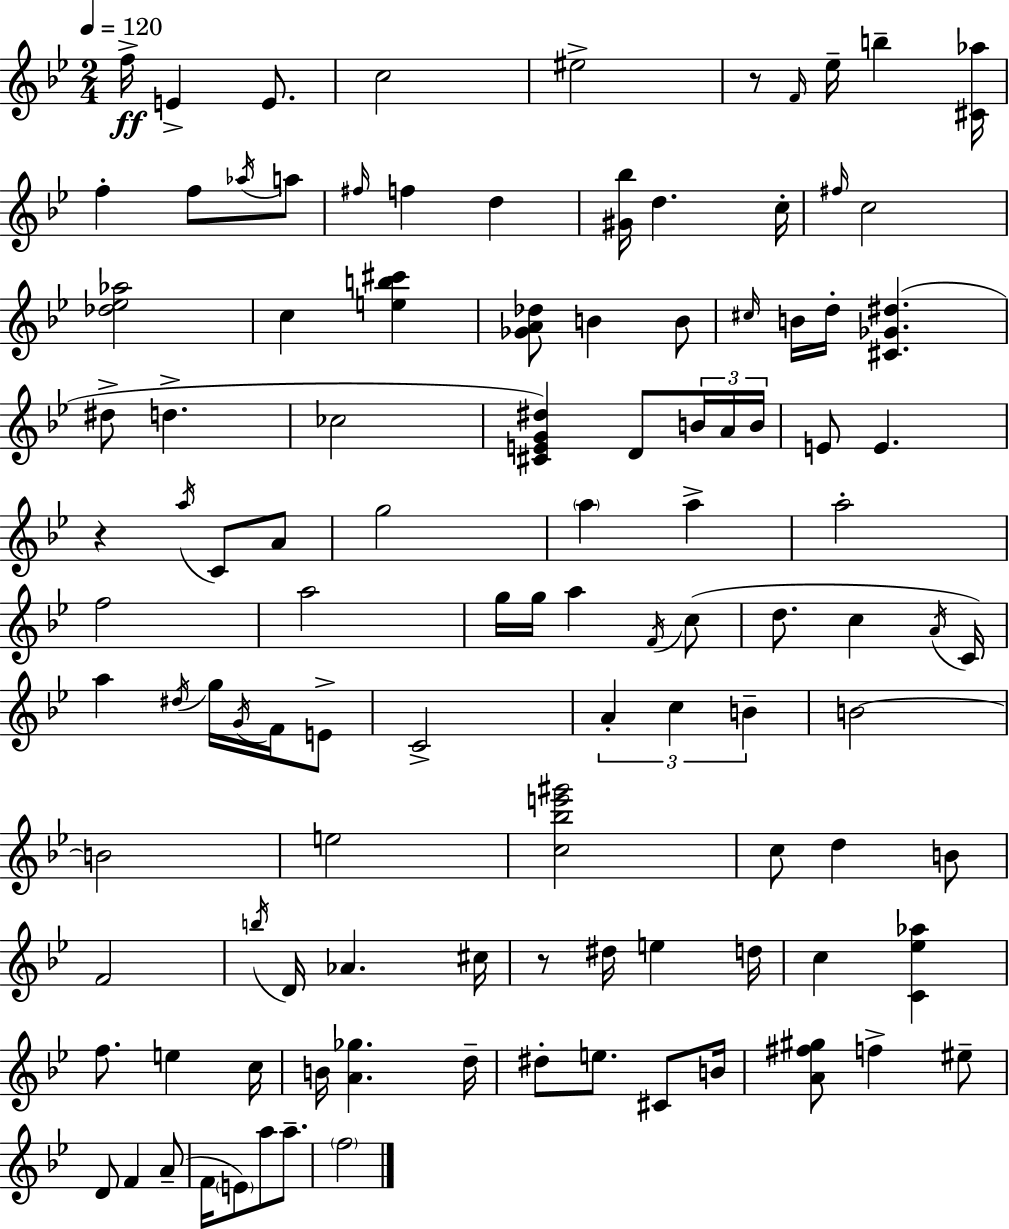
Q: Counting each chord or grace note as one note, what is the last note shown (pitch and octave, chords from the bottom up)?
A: F5